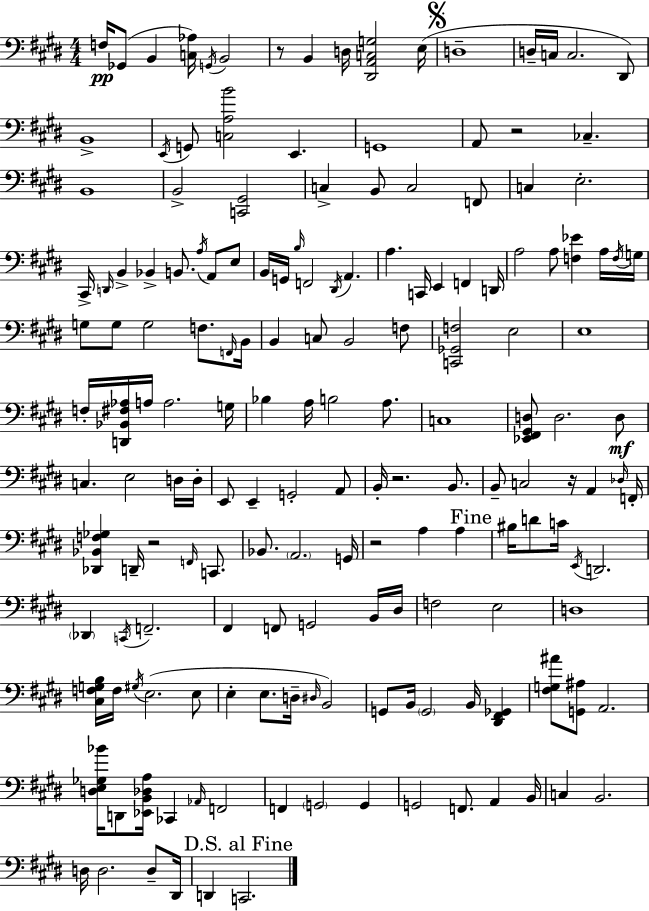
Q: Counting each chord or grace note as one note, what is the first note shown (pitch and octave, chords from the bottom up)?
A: F3